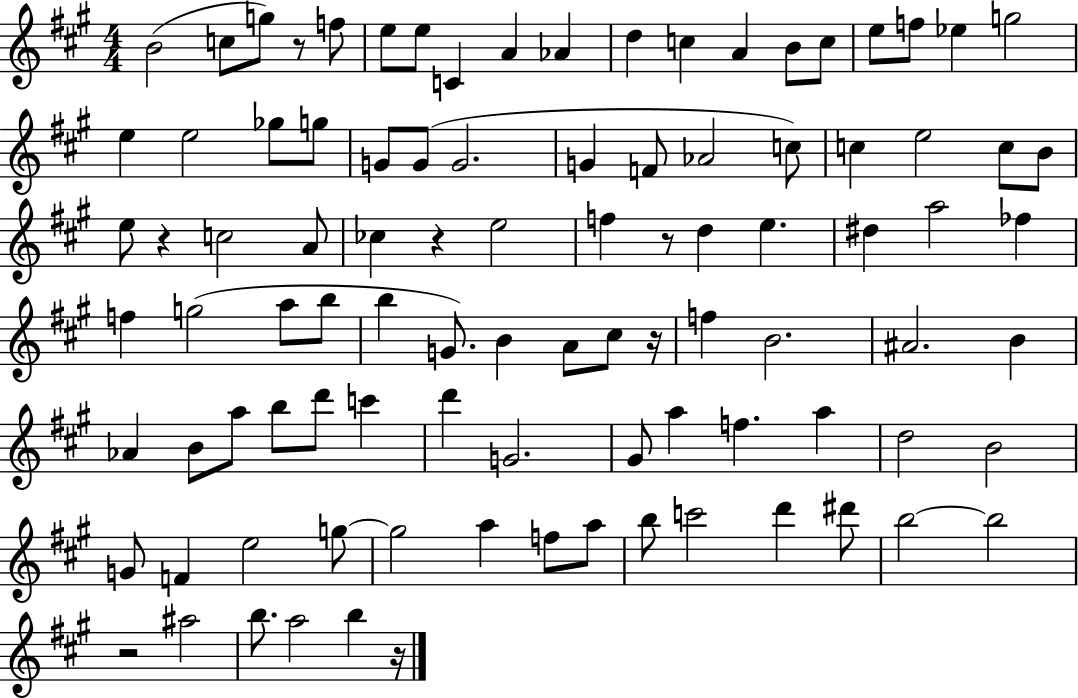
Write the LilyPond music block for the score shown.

{
  \clef treble
  \numericTimeSignature
  \time 4/4
  \key a \major
  b'2( c''8 g''8) r8 f''8 | e''8 e''8 c'4 a'4 aes'4 | d''4 c''4 a'4 b'8 c''8 | e''8 f''8 ees''4 g''2 | \break e''4 e''2 ges''8 g''8 | g'8 g'8( g'2. | g'4 f'8 aes'2 c''8) | c''4 e''2 c''8 b'8 | \break e''8 r4 c''2 a'8 | ces''4 r4 e''2 | f''4 r8 d''4 e''4. | dis''4 a''2 fes''4 | \break f''4 g''2( a''8 b''8 | b''4 g'8.) b'4 a'8 cis''8 r16 | f''4 b'2. | ais'2. b'4 | \break aes'4 b'8 a''8 b''8 d'''8 c'''4 | d'''4 g'2. | gis'8 a''4 f''4. a''4 | d''2 b'2 | \break g'8 f'4 e''2 g''8~ | g''2 a''4 f''8 a''8 | b''8 c'''2 d'''4 dis'''8 | b''2~ b''2 | \break r2 ais''2 | b''8. a''2 b''4 r16 | \bar "|."
}